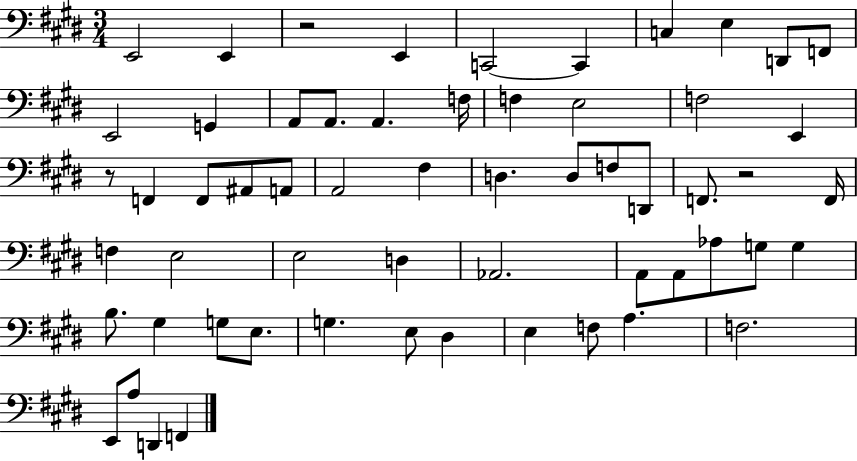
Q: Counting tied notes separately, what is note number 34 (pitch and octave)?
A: E3